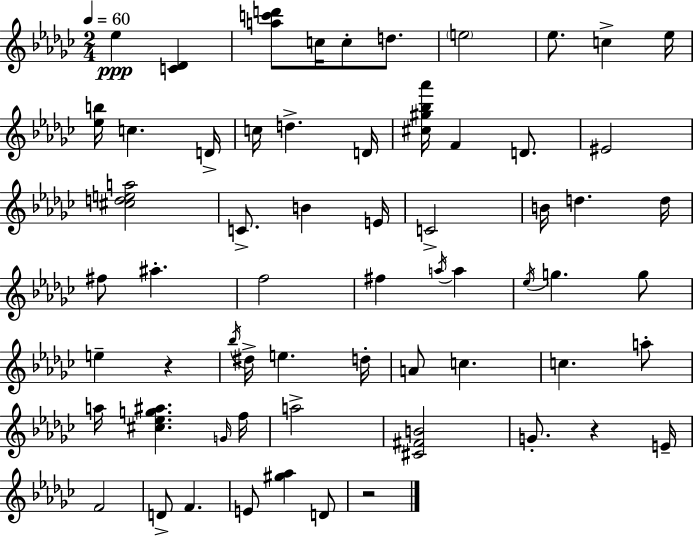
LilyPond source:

{
  \clef treble
  \numericTimeSignature
  \time 2/4
  \key ees \minor
  \tempo 4 = 60
  ees''4\ppp <c' des'>4 | <a'' c''' d'''>8 c''16 c''8-. d''8. | \parenthesize e''2 | ees''8. c''4-> ees''16 | \break <ees'' b''>16 c''4. d'16-> | c''16 d''4.-> d'16 | <cis'' gis'' bes'' aes'''>16 f'4 d'8. | eis'2 | \break <cis'' d'' e'' a''>2 | c'8.-> b'4 e'16 | c'2-> | b'16 d''4. d''16 | \break fis''8 ais''4.-. | f''2 | fis''4 \acciaccatura { a''16 } a''4 | \acciaccatura { ees''16 } g''4. g''8 | \break e''4-- r4 | \acciaccatura { bes''16 } dis''16-> e''4. d''16-. | a'8 c''4. | c''4. a''8-. | \break a''16 <cis'' ees'' g'' ais''>4. \grace { g'16 } f''16 | a''2-> | <cis' fis' b'>2 | g'8.-. r4 e'16-- | \break f'2 | d'8-> f'4. | e'8 <gis'' aes''>4 d'8 | r2 | \break \bar "|."
}